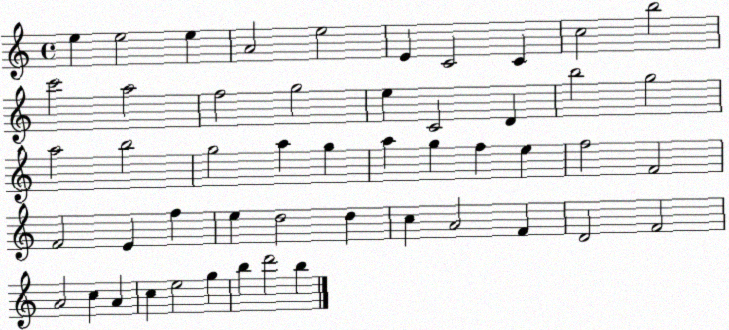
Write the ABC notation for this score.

X:1
T:
M:C
L:1/8
K:C
e2 e4 e2 | A4 e4 | E2 C4 C2 | c4 b4 |
c'4 a4 | f4 g4 | e2 C4 D2 | b4 g4 |
a4 b4 | g4 a2 g2 | a2 g2 f2 e2 | f4 F4 |
F4 E2 f2 | e2 d4 d2 | c2 A4 F2 | D4 F4 |
A4 c2 A2 | c2 e4 g2 | b2 d'4 b2 |]